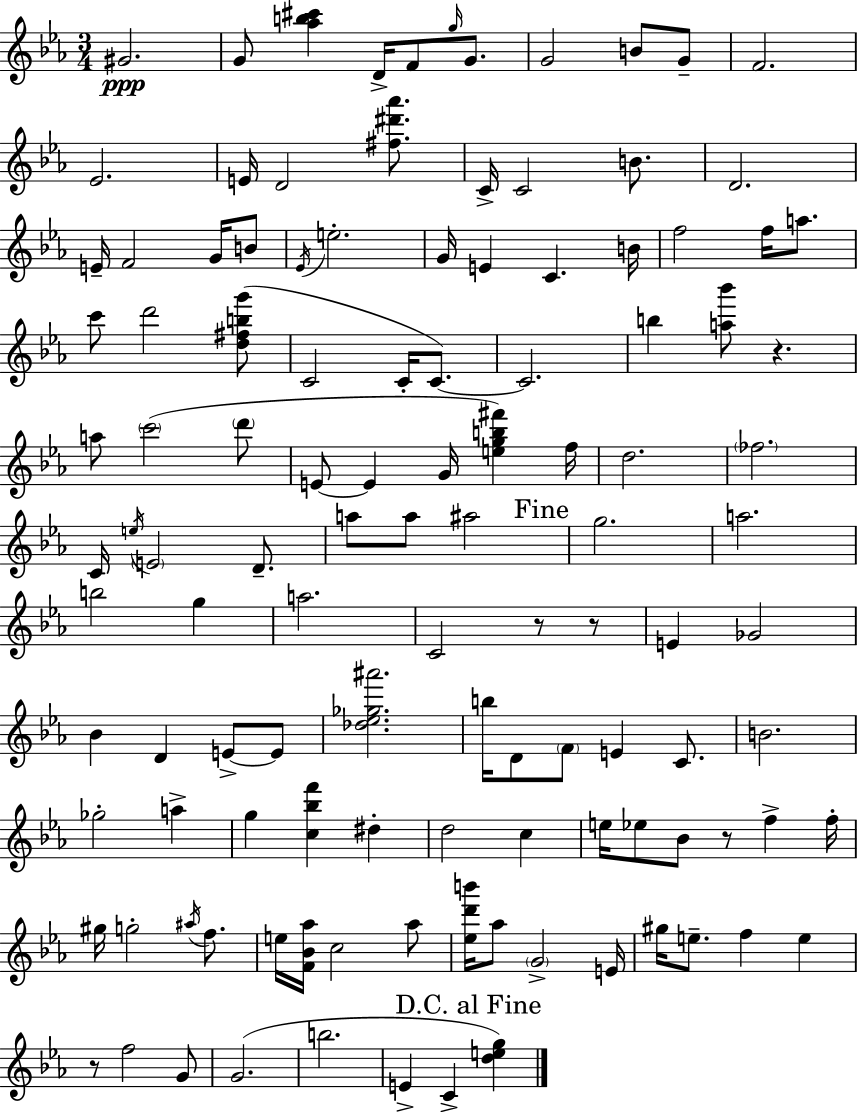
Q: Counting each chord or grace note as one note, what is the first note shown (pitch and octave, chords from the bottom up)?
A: G#4